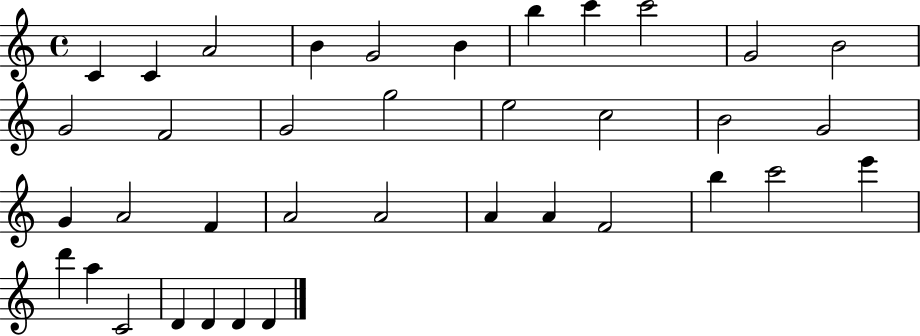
C4/q C4/q A4/h B4/q G4/h B4/q B5/q C6/q C6/h G4/h B4/h G4/h F4/h G4/h G5/h E5/h C5/h B4/h G4/h G4/q A4/h F4/q A4/h A4/h A4/q A4/q F4/h B5/q C6/h E6/q D6/q A5/q C4/h D4/q D4/q D4/q D4/q